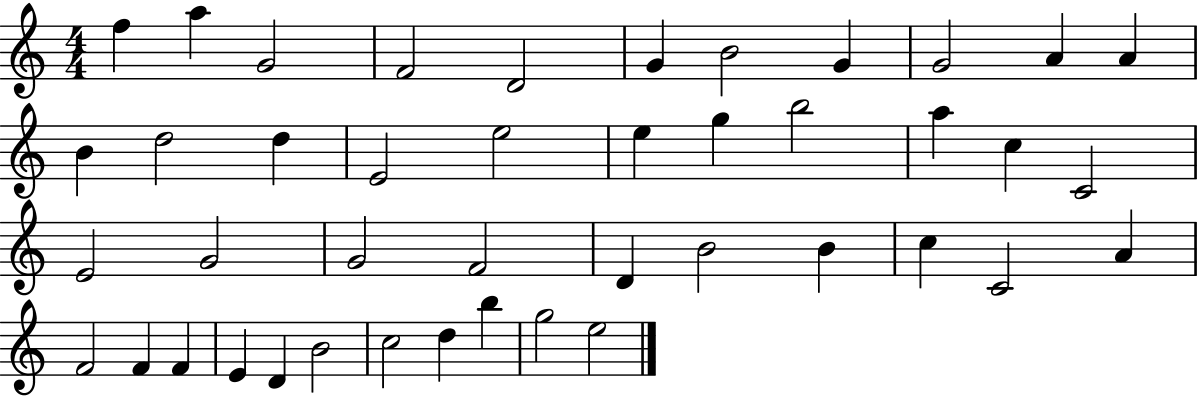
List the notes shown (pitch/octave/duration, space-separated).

F5/q A5/q G4/h F4/h D4/h G4/q B4/h G4/q G4/h A4/q A4/q B4/q D5/h D5/q E4/h E5/h E5/q G5/q B5/h A5/q C5/q C4/h E4/h G4/h G4/h F4/h D4/q B4/h B4/q C5/q C4/h A4/q F4/h F4/q F4/q E4/q D4/q B4/h C5/h D5/q B5/q G5/h E5/h